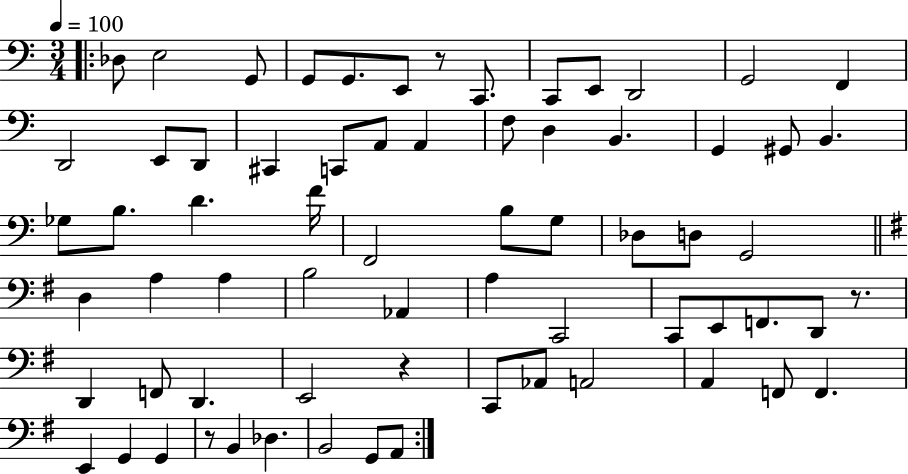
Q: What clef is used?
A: bass